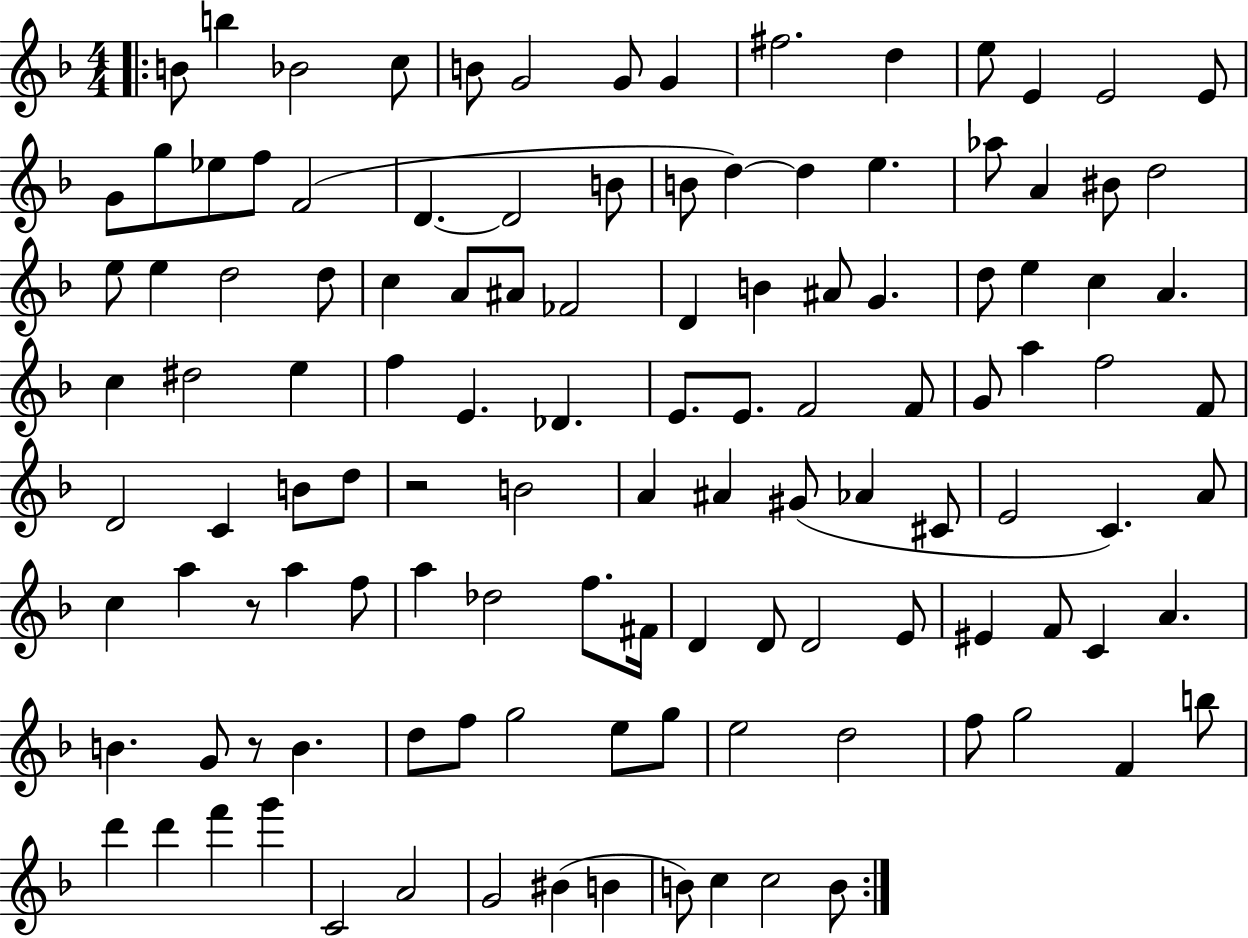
{
  \clef treble
  \numericTimeSignature
  \time 4/4
  \key f \major
  \repeat volta 2 { \bar ".|:" b'8 b''4 bes'2 c''8 | b'8 g'2 g'8 g'4 | fis''2. d''4 | e''8 e'4 e'2 e'8 | \break g'8 g''8 ees''8 f''8 f'2( | d'4.~ d'2 b'8 | b'8 d''4~) d''4 e''4. | aes''8 a'4 bis'8 d''2 | \break e''8 e''4 d''2 d''8 | c''4 a'8 ais'8 fes'2 | d'4 b'4 ais'8 g'4. | d''8 e''4 c''4 a'4. | \break c''4 dis''2 e''4 | f''4 e'4. des'4. | e'8. e'8. f'2 f'8 | g'8 a''4 f''2 f'8 | \break d'2 c'4 b'8 d''8 | r2 b'2 | a'4 ais'4 gis'8( aes'4 cis'8 | e'2 c'4.) a'8 | \break c''4 a''4 r8 a''4 f''8 | a''4 des''2 f''8. fis'16 | d'4 d'8 d'2 e'8 | eis'4 f'8 c'4 a'4. | \break b'4. g'8 r8 b'4. | d''8 f''8 g''2 e''8 g''8 | e''2 d''2 | f''8 g''2 f'4 b''8 | \break d'''4 d'''4 f'''4 g'''4 | c'2 a'2 | g'2 bis'4( b'4 | b'8) c''4 c''2 b'8 | \break }
}